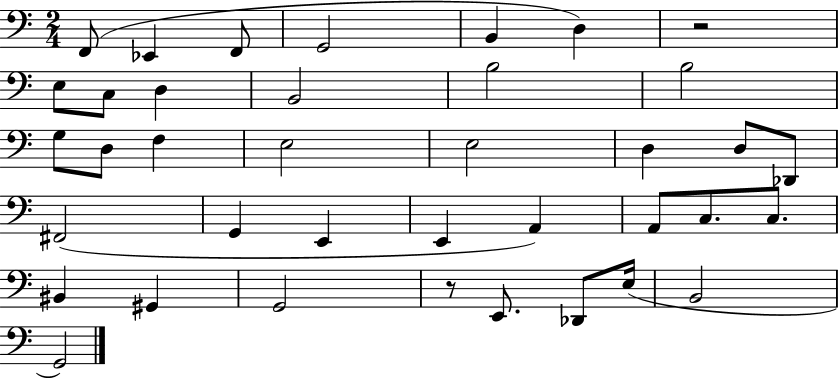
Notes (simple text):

F2/e Eb2/q F2/e G2/h B2/q D3/q R/h E3/e C3/e D3/q B2/h B3/h B3/h G3/e D3/e F3/q E3/h E3/h D3/q D3/e Db2/e F#2/h G2/q E2/q E2/q A2/q A2/e C3/e. C3/e. B#2/q G#2/q G2/h R/e E2/e. Db2/e E3/s B2/h G2/h